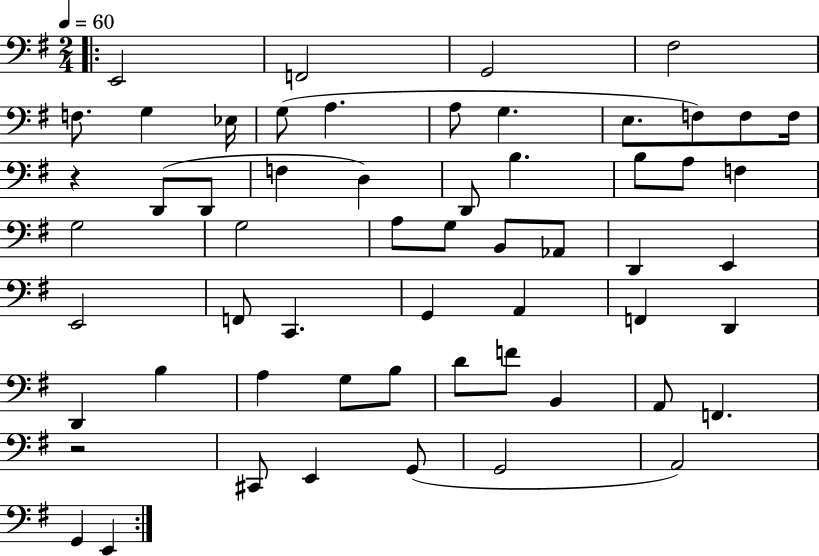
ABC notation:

X:1
T:
M:2/4
L:1/8
Q:1/4=60
K:G clef=bass
|: E,,4 | =F,,4 | G,,4 | F,4 |
=F,3/2 G,2 _E,/2 | (G, A,3 | A, G,3 | E,3/2 =F,) =F, =F,/2 |
z2 (D,, D,, | =F,2 D,2) | D,, B,3 | B, A, =F,2 |
G,4 | G,4 | A, G, B,, _A,, | D,,2 E,,2 |
E,,4 | =F,, C,,3 | G,,2 A,,2 | =F,,2 D,,2 |
D,,2 B,2 | A,2 G, B, | D =F B,,2 | A,, =F,,3 |
z4 | ^C,, E,,2 (G,, | G,,4 | A,,4) |
G,,2 E,,2 :|